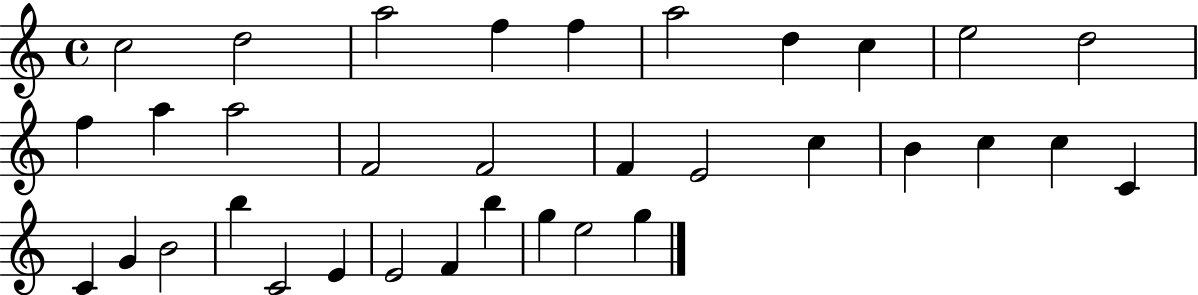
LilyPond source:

{
  \clef treble
  \time 4/4
  \defaultTimeSignature
  \key c \major
  c''2 d''2 | a''2 f''4 f''4 | a''2 d''4 c''4 | e''2 d''2 | \break f''4 a''4 a''2 | f'2 f'2 | f'4 e'2 c''4 | b'4 c''4 c''4 c'4 | \break c'4 g'4 b'2 | b''4 c'2 e'4 | e'2 f'4 b''4 | g''4 e''2 g''4 | \break \bar "|."
}